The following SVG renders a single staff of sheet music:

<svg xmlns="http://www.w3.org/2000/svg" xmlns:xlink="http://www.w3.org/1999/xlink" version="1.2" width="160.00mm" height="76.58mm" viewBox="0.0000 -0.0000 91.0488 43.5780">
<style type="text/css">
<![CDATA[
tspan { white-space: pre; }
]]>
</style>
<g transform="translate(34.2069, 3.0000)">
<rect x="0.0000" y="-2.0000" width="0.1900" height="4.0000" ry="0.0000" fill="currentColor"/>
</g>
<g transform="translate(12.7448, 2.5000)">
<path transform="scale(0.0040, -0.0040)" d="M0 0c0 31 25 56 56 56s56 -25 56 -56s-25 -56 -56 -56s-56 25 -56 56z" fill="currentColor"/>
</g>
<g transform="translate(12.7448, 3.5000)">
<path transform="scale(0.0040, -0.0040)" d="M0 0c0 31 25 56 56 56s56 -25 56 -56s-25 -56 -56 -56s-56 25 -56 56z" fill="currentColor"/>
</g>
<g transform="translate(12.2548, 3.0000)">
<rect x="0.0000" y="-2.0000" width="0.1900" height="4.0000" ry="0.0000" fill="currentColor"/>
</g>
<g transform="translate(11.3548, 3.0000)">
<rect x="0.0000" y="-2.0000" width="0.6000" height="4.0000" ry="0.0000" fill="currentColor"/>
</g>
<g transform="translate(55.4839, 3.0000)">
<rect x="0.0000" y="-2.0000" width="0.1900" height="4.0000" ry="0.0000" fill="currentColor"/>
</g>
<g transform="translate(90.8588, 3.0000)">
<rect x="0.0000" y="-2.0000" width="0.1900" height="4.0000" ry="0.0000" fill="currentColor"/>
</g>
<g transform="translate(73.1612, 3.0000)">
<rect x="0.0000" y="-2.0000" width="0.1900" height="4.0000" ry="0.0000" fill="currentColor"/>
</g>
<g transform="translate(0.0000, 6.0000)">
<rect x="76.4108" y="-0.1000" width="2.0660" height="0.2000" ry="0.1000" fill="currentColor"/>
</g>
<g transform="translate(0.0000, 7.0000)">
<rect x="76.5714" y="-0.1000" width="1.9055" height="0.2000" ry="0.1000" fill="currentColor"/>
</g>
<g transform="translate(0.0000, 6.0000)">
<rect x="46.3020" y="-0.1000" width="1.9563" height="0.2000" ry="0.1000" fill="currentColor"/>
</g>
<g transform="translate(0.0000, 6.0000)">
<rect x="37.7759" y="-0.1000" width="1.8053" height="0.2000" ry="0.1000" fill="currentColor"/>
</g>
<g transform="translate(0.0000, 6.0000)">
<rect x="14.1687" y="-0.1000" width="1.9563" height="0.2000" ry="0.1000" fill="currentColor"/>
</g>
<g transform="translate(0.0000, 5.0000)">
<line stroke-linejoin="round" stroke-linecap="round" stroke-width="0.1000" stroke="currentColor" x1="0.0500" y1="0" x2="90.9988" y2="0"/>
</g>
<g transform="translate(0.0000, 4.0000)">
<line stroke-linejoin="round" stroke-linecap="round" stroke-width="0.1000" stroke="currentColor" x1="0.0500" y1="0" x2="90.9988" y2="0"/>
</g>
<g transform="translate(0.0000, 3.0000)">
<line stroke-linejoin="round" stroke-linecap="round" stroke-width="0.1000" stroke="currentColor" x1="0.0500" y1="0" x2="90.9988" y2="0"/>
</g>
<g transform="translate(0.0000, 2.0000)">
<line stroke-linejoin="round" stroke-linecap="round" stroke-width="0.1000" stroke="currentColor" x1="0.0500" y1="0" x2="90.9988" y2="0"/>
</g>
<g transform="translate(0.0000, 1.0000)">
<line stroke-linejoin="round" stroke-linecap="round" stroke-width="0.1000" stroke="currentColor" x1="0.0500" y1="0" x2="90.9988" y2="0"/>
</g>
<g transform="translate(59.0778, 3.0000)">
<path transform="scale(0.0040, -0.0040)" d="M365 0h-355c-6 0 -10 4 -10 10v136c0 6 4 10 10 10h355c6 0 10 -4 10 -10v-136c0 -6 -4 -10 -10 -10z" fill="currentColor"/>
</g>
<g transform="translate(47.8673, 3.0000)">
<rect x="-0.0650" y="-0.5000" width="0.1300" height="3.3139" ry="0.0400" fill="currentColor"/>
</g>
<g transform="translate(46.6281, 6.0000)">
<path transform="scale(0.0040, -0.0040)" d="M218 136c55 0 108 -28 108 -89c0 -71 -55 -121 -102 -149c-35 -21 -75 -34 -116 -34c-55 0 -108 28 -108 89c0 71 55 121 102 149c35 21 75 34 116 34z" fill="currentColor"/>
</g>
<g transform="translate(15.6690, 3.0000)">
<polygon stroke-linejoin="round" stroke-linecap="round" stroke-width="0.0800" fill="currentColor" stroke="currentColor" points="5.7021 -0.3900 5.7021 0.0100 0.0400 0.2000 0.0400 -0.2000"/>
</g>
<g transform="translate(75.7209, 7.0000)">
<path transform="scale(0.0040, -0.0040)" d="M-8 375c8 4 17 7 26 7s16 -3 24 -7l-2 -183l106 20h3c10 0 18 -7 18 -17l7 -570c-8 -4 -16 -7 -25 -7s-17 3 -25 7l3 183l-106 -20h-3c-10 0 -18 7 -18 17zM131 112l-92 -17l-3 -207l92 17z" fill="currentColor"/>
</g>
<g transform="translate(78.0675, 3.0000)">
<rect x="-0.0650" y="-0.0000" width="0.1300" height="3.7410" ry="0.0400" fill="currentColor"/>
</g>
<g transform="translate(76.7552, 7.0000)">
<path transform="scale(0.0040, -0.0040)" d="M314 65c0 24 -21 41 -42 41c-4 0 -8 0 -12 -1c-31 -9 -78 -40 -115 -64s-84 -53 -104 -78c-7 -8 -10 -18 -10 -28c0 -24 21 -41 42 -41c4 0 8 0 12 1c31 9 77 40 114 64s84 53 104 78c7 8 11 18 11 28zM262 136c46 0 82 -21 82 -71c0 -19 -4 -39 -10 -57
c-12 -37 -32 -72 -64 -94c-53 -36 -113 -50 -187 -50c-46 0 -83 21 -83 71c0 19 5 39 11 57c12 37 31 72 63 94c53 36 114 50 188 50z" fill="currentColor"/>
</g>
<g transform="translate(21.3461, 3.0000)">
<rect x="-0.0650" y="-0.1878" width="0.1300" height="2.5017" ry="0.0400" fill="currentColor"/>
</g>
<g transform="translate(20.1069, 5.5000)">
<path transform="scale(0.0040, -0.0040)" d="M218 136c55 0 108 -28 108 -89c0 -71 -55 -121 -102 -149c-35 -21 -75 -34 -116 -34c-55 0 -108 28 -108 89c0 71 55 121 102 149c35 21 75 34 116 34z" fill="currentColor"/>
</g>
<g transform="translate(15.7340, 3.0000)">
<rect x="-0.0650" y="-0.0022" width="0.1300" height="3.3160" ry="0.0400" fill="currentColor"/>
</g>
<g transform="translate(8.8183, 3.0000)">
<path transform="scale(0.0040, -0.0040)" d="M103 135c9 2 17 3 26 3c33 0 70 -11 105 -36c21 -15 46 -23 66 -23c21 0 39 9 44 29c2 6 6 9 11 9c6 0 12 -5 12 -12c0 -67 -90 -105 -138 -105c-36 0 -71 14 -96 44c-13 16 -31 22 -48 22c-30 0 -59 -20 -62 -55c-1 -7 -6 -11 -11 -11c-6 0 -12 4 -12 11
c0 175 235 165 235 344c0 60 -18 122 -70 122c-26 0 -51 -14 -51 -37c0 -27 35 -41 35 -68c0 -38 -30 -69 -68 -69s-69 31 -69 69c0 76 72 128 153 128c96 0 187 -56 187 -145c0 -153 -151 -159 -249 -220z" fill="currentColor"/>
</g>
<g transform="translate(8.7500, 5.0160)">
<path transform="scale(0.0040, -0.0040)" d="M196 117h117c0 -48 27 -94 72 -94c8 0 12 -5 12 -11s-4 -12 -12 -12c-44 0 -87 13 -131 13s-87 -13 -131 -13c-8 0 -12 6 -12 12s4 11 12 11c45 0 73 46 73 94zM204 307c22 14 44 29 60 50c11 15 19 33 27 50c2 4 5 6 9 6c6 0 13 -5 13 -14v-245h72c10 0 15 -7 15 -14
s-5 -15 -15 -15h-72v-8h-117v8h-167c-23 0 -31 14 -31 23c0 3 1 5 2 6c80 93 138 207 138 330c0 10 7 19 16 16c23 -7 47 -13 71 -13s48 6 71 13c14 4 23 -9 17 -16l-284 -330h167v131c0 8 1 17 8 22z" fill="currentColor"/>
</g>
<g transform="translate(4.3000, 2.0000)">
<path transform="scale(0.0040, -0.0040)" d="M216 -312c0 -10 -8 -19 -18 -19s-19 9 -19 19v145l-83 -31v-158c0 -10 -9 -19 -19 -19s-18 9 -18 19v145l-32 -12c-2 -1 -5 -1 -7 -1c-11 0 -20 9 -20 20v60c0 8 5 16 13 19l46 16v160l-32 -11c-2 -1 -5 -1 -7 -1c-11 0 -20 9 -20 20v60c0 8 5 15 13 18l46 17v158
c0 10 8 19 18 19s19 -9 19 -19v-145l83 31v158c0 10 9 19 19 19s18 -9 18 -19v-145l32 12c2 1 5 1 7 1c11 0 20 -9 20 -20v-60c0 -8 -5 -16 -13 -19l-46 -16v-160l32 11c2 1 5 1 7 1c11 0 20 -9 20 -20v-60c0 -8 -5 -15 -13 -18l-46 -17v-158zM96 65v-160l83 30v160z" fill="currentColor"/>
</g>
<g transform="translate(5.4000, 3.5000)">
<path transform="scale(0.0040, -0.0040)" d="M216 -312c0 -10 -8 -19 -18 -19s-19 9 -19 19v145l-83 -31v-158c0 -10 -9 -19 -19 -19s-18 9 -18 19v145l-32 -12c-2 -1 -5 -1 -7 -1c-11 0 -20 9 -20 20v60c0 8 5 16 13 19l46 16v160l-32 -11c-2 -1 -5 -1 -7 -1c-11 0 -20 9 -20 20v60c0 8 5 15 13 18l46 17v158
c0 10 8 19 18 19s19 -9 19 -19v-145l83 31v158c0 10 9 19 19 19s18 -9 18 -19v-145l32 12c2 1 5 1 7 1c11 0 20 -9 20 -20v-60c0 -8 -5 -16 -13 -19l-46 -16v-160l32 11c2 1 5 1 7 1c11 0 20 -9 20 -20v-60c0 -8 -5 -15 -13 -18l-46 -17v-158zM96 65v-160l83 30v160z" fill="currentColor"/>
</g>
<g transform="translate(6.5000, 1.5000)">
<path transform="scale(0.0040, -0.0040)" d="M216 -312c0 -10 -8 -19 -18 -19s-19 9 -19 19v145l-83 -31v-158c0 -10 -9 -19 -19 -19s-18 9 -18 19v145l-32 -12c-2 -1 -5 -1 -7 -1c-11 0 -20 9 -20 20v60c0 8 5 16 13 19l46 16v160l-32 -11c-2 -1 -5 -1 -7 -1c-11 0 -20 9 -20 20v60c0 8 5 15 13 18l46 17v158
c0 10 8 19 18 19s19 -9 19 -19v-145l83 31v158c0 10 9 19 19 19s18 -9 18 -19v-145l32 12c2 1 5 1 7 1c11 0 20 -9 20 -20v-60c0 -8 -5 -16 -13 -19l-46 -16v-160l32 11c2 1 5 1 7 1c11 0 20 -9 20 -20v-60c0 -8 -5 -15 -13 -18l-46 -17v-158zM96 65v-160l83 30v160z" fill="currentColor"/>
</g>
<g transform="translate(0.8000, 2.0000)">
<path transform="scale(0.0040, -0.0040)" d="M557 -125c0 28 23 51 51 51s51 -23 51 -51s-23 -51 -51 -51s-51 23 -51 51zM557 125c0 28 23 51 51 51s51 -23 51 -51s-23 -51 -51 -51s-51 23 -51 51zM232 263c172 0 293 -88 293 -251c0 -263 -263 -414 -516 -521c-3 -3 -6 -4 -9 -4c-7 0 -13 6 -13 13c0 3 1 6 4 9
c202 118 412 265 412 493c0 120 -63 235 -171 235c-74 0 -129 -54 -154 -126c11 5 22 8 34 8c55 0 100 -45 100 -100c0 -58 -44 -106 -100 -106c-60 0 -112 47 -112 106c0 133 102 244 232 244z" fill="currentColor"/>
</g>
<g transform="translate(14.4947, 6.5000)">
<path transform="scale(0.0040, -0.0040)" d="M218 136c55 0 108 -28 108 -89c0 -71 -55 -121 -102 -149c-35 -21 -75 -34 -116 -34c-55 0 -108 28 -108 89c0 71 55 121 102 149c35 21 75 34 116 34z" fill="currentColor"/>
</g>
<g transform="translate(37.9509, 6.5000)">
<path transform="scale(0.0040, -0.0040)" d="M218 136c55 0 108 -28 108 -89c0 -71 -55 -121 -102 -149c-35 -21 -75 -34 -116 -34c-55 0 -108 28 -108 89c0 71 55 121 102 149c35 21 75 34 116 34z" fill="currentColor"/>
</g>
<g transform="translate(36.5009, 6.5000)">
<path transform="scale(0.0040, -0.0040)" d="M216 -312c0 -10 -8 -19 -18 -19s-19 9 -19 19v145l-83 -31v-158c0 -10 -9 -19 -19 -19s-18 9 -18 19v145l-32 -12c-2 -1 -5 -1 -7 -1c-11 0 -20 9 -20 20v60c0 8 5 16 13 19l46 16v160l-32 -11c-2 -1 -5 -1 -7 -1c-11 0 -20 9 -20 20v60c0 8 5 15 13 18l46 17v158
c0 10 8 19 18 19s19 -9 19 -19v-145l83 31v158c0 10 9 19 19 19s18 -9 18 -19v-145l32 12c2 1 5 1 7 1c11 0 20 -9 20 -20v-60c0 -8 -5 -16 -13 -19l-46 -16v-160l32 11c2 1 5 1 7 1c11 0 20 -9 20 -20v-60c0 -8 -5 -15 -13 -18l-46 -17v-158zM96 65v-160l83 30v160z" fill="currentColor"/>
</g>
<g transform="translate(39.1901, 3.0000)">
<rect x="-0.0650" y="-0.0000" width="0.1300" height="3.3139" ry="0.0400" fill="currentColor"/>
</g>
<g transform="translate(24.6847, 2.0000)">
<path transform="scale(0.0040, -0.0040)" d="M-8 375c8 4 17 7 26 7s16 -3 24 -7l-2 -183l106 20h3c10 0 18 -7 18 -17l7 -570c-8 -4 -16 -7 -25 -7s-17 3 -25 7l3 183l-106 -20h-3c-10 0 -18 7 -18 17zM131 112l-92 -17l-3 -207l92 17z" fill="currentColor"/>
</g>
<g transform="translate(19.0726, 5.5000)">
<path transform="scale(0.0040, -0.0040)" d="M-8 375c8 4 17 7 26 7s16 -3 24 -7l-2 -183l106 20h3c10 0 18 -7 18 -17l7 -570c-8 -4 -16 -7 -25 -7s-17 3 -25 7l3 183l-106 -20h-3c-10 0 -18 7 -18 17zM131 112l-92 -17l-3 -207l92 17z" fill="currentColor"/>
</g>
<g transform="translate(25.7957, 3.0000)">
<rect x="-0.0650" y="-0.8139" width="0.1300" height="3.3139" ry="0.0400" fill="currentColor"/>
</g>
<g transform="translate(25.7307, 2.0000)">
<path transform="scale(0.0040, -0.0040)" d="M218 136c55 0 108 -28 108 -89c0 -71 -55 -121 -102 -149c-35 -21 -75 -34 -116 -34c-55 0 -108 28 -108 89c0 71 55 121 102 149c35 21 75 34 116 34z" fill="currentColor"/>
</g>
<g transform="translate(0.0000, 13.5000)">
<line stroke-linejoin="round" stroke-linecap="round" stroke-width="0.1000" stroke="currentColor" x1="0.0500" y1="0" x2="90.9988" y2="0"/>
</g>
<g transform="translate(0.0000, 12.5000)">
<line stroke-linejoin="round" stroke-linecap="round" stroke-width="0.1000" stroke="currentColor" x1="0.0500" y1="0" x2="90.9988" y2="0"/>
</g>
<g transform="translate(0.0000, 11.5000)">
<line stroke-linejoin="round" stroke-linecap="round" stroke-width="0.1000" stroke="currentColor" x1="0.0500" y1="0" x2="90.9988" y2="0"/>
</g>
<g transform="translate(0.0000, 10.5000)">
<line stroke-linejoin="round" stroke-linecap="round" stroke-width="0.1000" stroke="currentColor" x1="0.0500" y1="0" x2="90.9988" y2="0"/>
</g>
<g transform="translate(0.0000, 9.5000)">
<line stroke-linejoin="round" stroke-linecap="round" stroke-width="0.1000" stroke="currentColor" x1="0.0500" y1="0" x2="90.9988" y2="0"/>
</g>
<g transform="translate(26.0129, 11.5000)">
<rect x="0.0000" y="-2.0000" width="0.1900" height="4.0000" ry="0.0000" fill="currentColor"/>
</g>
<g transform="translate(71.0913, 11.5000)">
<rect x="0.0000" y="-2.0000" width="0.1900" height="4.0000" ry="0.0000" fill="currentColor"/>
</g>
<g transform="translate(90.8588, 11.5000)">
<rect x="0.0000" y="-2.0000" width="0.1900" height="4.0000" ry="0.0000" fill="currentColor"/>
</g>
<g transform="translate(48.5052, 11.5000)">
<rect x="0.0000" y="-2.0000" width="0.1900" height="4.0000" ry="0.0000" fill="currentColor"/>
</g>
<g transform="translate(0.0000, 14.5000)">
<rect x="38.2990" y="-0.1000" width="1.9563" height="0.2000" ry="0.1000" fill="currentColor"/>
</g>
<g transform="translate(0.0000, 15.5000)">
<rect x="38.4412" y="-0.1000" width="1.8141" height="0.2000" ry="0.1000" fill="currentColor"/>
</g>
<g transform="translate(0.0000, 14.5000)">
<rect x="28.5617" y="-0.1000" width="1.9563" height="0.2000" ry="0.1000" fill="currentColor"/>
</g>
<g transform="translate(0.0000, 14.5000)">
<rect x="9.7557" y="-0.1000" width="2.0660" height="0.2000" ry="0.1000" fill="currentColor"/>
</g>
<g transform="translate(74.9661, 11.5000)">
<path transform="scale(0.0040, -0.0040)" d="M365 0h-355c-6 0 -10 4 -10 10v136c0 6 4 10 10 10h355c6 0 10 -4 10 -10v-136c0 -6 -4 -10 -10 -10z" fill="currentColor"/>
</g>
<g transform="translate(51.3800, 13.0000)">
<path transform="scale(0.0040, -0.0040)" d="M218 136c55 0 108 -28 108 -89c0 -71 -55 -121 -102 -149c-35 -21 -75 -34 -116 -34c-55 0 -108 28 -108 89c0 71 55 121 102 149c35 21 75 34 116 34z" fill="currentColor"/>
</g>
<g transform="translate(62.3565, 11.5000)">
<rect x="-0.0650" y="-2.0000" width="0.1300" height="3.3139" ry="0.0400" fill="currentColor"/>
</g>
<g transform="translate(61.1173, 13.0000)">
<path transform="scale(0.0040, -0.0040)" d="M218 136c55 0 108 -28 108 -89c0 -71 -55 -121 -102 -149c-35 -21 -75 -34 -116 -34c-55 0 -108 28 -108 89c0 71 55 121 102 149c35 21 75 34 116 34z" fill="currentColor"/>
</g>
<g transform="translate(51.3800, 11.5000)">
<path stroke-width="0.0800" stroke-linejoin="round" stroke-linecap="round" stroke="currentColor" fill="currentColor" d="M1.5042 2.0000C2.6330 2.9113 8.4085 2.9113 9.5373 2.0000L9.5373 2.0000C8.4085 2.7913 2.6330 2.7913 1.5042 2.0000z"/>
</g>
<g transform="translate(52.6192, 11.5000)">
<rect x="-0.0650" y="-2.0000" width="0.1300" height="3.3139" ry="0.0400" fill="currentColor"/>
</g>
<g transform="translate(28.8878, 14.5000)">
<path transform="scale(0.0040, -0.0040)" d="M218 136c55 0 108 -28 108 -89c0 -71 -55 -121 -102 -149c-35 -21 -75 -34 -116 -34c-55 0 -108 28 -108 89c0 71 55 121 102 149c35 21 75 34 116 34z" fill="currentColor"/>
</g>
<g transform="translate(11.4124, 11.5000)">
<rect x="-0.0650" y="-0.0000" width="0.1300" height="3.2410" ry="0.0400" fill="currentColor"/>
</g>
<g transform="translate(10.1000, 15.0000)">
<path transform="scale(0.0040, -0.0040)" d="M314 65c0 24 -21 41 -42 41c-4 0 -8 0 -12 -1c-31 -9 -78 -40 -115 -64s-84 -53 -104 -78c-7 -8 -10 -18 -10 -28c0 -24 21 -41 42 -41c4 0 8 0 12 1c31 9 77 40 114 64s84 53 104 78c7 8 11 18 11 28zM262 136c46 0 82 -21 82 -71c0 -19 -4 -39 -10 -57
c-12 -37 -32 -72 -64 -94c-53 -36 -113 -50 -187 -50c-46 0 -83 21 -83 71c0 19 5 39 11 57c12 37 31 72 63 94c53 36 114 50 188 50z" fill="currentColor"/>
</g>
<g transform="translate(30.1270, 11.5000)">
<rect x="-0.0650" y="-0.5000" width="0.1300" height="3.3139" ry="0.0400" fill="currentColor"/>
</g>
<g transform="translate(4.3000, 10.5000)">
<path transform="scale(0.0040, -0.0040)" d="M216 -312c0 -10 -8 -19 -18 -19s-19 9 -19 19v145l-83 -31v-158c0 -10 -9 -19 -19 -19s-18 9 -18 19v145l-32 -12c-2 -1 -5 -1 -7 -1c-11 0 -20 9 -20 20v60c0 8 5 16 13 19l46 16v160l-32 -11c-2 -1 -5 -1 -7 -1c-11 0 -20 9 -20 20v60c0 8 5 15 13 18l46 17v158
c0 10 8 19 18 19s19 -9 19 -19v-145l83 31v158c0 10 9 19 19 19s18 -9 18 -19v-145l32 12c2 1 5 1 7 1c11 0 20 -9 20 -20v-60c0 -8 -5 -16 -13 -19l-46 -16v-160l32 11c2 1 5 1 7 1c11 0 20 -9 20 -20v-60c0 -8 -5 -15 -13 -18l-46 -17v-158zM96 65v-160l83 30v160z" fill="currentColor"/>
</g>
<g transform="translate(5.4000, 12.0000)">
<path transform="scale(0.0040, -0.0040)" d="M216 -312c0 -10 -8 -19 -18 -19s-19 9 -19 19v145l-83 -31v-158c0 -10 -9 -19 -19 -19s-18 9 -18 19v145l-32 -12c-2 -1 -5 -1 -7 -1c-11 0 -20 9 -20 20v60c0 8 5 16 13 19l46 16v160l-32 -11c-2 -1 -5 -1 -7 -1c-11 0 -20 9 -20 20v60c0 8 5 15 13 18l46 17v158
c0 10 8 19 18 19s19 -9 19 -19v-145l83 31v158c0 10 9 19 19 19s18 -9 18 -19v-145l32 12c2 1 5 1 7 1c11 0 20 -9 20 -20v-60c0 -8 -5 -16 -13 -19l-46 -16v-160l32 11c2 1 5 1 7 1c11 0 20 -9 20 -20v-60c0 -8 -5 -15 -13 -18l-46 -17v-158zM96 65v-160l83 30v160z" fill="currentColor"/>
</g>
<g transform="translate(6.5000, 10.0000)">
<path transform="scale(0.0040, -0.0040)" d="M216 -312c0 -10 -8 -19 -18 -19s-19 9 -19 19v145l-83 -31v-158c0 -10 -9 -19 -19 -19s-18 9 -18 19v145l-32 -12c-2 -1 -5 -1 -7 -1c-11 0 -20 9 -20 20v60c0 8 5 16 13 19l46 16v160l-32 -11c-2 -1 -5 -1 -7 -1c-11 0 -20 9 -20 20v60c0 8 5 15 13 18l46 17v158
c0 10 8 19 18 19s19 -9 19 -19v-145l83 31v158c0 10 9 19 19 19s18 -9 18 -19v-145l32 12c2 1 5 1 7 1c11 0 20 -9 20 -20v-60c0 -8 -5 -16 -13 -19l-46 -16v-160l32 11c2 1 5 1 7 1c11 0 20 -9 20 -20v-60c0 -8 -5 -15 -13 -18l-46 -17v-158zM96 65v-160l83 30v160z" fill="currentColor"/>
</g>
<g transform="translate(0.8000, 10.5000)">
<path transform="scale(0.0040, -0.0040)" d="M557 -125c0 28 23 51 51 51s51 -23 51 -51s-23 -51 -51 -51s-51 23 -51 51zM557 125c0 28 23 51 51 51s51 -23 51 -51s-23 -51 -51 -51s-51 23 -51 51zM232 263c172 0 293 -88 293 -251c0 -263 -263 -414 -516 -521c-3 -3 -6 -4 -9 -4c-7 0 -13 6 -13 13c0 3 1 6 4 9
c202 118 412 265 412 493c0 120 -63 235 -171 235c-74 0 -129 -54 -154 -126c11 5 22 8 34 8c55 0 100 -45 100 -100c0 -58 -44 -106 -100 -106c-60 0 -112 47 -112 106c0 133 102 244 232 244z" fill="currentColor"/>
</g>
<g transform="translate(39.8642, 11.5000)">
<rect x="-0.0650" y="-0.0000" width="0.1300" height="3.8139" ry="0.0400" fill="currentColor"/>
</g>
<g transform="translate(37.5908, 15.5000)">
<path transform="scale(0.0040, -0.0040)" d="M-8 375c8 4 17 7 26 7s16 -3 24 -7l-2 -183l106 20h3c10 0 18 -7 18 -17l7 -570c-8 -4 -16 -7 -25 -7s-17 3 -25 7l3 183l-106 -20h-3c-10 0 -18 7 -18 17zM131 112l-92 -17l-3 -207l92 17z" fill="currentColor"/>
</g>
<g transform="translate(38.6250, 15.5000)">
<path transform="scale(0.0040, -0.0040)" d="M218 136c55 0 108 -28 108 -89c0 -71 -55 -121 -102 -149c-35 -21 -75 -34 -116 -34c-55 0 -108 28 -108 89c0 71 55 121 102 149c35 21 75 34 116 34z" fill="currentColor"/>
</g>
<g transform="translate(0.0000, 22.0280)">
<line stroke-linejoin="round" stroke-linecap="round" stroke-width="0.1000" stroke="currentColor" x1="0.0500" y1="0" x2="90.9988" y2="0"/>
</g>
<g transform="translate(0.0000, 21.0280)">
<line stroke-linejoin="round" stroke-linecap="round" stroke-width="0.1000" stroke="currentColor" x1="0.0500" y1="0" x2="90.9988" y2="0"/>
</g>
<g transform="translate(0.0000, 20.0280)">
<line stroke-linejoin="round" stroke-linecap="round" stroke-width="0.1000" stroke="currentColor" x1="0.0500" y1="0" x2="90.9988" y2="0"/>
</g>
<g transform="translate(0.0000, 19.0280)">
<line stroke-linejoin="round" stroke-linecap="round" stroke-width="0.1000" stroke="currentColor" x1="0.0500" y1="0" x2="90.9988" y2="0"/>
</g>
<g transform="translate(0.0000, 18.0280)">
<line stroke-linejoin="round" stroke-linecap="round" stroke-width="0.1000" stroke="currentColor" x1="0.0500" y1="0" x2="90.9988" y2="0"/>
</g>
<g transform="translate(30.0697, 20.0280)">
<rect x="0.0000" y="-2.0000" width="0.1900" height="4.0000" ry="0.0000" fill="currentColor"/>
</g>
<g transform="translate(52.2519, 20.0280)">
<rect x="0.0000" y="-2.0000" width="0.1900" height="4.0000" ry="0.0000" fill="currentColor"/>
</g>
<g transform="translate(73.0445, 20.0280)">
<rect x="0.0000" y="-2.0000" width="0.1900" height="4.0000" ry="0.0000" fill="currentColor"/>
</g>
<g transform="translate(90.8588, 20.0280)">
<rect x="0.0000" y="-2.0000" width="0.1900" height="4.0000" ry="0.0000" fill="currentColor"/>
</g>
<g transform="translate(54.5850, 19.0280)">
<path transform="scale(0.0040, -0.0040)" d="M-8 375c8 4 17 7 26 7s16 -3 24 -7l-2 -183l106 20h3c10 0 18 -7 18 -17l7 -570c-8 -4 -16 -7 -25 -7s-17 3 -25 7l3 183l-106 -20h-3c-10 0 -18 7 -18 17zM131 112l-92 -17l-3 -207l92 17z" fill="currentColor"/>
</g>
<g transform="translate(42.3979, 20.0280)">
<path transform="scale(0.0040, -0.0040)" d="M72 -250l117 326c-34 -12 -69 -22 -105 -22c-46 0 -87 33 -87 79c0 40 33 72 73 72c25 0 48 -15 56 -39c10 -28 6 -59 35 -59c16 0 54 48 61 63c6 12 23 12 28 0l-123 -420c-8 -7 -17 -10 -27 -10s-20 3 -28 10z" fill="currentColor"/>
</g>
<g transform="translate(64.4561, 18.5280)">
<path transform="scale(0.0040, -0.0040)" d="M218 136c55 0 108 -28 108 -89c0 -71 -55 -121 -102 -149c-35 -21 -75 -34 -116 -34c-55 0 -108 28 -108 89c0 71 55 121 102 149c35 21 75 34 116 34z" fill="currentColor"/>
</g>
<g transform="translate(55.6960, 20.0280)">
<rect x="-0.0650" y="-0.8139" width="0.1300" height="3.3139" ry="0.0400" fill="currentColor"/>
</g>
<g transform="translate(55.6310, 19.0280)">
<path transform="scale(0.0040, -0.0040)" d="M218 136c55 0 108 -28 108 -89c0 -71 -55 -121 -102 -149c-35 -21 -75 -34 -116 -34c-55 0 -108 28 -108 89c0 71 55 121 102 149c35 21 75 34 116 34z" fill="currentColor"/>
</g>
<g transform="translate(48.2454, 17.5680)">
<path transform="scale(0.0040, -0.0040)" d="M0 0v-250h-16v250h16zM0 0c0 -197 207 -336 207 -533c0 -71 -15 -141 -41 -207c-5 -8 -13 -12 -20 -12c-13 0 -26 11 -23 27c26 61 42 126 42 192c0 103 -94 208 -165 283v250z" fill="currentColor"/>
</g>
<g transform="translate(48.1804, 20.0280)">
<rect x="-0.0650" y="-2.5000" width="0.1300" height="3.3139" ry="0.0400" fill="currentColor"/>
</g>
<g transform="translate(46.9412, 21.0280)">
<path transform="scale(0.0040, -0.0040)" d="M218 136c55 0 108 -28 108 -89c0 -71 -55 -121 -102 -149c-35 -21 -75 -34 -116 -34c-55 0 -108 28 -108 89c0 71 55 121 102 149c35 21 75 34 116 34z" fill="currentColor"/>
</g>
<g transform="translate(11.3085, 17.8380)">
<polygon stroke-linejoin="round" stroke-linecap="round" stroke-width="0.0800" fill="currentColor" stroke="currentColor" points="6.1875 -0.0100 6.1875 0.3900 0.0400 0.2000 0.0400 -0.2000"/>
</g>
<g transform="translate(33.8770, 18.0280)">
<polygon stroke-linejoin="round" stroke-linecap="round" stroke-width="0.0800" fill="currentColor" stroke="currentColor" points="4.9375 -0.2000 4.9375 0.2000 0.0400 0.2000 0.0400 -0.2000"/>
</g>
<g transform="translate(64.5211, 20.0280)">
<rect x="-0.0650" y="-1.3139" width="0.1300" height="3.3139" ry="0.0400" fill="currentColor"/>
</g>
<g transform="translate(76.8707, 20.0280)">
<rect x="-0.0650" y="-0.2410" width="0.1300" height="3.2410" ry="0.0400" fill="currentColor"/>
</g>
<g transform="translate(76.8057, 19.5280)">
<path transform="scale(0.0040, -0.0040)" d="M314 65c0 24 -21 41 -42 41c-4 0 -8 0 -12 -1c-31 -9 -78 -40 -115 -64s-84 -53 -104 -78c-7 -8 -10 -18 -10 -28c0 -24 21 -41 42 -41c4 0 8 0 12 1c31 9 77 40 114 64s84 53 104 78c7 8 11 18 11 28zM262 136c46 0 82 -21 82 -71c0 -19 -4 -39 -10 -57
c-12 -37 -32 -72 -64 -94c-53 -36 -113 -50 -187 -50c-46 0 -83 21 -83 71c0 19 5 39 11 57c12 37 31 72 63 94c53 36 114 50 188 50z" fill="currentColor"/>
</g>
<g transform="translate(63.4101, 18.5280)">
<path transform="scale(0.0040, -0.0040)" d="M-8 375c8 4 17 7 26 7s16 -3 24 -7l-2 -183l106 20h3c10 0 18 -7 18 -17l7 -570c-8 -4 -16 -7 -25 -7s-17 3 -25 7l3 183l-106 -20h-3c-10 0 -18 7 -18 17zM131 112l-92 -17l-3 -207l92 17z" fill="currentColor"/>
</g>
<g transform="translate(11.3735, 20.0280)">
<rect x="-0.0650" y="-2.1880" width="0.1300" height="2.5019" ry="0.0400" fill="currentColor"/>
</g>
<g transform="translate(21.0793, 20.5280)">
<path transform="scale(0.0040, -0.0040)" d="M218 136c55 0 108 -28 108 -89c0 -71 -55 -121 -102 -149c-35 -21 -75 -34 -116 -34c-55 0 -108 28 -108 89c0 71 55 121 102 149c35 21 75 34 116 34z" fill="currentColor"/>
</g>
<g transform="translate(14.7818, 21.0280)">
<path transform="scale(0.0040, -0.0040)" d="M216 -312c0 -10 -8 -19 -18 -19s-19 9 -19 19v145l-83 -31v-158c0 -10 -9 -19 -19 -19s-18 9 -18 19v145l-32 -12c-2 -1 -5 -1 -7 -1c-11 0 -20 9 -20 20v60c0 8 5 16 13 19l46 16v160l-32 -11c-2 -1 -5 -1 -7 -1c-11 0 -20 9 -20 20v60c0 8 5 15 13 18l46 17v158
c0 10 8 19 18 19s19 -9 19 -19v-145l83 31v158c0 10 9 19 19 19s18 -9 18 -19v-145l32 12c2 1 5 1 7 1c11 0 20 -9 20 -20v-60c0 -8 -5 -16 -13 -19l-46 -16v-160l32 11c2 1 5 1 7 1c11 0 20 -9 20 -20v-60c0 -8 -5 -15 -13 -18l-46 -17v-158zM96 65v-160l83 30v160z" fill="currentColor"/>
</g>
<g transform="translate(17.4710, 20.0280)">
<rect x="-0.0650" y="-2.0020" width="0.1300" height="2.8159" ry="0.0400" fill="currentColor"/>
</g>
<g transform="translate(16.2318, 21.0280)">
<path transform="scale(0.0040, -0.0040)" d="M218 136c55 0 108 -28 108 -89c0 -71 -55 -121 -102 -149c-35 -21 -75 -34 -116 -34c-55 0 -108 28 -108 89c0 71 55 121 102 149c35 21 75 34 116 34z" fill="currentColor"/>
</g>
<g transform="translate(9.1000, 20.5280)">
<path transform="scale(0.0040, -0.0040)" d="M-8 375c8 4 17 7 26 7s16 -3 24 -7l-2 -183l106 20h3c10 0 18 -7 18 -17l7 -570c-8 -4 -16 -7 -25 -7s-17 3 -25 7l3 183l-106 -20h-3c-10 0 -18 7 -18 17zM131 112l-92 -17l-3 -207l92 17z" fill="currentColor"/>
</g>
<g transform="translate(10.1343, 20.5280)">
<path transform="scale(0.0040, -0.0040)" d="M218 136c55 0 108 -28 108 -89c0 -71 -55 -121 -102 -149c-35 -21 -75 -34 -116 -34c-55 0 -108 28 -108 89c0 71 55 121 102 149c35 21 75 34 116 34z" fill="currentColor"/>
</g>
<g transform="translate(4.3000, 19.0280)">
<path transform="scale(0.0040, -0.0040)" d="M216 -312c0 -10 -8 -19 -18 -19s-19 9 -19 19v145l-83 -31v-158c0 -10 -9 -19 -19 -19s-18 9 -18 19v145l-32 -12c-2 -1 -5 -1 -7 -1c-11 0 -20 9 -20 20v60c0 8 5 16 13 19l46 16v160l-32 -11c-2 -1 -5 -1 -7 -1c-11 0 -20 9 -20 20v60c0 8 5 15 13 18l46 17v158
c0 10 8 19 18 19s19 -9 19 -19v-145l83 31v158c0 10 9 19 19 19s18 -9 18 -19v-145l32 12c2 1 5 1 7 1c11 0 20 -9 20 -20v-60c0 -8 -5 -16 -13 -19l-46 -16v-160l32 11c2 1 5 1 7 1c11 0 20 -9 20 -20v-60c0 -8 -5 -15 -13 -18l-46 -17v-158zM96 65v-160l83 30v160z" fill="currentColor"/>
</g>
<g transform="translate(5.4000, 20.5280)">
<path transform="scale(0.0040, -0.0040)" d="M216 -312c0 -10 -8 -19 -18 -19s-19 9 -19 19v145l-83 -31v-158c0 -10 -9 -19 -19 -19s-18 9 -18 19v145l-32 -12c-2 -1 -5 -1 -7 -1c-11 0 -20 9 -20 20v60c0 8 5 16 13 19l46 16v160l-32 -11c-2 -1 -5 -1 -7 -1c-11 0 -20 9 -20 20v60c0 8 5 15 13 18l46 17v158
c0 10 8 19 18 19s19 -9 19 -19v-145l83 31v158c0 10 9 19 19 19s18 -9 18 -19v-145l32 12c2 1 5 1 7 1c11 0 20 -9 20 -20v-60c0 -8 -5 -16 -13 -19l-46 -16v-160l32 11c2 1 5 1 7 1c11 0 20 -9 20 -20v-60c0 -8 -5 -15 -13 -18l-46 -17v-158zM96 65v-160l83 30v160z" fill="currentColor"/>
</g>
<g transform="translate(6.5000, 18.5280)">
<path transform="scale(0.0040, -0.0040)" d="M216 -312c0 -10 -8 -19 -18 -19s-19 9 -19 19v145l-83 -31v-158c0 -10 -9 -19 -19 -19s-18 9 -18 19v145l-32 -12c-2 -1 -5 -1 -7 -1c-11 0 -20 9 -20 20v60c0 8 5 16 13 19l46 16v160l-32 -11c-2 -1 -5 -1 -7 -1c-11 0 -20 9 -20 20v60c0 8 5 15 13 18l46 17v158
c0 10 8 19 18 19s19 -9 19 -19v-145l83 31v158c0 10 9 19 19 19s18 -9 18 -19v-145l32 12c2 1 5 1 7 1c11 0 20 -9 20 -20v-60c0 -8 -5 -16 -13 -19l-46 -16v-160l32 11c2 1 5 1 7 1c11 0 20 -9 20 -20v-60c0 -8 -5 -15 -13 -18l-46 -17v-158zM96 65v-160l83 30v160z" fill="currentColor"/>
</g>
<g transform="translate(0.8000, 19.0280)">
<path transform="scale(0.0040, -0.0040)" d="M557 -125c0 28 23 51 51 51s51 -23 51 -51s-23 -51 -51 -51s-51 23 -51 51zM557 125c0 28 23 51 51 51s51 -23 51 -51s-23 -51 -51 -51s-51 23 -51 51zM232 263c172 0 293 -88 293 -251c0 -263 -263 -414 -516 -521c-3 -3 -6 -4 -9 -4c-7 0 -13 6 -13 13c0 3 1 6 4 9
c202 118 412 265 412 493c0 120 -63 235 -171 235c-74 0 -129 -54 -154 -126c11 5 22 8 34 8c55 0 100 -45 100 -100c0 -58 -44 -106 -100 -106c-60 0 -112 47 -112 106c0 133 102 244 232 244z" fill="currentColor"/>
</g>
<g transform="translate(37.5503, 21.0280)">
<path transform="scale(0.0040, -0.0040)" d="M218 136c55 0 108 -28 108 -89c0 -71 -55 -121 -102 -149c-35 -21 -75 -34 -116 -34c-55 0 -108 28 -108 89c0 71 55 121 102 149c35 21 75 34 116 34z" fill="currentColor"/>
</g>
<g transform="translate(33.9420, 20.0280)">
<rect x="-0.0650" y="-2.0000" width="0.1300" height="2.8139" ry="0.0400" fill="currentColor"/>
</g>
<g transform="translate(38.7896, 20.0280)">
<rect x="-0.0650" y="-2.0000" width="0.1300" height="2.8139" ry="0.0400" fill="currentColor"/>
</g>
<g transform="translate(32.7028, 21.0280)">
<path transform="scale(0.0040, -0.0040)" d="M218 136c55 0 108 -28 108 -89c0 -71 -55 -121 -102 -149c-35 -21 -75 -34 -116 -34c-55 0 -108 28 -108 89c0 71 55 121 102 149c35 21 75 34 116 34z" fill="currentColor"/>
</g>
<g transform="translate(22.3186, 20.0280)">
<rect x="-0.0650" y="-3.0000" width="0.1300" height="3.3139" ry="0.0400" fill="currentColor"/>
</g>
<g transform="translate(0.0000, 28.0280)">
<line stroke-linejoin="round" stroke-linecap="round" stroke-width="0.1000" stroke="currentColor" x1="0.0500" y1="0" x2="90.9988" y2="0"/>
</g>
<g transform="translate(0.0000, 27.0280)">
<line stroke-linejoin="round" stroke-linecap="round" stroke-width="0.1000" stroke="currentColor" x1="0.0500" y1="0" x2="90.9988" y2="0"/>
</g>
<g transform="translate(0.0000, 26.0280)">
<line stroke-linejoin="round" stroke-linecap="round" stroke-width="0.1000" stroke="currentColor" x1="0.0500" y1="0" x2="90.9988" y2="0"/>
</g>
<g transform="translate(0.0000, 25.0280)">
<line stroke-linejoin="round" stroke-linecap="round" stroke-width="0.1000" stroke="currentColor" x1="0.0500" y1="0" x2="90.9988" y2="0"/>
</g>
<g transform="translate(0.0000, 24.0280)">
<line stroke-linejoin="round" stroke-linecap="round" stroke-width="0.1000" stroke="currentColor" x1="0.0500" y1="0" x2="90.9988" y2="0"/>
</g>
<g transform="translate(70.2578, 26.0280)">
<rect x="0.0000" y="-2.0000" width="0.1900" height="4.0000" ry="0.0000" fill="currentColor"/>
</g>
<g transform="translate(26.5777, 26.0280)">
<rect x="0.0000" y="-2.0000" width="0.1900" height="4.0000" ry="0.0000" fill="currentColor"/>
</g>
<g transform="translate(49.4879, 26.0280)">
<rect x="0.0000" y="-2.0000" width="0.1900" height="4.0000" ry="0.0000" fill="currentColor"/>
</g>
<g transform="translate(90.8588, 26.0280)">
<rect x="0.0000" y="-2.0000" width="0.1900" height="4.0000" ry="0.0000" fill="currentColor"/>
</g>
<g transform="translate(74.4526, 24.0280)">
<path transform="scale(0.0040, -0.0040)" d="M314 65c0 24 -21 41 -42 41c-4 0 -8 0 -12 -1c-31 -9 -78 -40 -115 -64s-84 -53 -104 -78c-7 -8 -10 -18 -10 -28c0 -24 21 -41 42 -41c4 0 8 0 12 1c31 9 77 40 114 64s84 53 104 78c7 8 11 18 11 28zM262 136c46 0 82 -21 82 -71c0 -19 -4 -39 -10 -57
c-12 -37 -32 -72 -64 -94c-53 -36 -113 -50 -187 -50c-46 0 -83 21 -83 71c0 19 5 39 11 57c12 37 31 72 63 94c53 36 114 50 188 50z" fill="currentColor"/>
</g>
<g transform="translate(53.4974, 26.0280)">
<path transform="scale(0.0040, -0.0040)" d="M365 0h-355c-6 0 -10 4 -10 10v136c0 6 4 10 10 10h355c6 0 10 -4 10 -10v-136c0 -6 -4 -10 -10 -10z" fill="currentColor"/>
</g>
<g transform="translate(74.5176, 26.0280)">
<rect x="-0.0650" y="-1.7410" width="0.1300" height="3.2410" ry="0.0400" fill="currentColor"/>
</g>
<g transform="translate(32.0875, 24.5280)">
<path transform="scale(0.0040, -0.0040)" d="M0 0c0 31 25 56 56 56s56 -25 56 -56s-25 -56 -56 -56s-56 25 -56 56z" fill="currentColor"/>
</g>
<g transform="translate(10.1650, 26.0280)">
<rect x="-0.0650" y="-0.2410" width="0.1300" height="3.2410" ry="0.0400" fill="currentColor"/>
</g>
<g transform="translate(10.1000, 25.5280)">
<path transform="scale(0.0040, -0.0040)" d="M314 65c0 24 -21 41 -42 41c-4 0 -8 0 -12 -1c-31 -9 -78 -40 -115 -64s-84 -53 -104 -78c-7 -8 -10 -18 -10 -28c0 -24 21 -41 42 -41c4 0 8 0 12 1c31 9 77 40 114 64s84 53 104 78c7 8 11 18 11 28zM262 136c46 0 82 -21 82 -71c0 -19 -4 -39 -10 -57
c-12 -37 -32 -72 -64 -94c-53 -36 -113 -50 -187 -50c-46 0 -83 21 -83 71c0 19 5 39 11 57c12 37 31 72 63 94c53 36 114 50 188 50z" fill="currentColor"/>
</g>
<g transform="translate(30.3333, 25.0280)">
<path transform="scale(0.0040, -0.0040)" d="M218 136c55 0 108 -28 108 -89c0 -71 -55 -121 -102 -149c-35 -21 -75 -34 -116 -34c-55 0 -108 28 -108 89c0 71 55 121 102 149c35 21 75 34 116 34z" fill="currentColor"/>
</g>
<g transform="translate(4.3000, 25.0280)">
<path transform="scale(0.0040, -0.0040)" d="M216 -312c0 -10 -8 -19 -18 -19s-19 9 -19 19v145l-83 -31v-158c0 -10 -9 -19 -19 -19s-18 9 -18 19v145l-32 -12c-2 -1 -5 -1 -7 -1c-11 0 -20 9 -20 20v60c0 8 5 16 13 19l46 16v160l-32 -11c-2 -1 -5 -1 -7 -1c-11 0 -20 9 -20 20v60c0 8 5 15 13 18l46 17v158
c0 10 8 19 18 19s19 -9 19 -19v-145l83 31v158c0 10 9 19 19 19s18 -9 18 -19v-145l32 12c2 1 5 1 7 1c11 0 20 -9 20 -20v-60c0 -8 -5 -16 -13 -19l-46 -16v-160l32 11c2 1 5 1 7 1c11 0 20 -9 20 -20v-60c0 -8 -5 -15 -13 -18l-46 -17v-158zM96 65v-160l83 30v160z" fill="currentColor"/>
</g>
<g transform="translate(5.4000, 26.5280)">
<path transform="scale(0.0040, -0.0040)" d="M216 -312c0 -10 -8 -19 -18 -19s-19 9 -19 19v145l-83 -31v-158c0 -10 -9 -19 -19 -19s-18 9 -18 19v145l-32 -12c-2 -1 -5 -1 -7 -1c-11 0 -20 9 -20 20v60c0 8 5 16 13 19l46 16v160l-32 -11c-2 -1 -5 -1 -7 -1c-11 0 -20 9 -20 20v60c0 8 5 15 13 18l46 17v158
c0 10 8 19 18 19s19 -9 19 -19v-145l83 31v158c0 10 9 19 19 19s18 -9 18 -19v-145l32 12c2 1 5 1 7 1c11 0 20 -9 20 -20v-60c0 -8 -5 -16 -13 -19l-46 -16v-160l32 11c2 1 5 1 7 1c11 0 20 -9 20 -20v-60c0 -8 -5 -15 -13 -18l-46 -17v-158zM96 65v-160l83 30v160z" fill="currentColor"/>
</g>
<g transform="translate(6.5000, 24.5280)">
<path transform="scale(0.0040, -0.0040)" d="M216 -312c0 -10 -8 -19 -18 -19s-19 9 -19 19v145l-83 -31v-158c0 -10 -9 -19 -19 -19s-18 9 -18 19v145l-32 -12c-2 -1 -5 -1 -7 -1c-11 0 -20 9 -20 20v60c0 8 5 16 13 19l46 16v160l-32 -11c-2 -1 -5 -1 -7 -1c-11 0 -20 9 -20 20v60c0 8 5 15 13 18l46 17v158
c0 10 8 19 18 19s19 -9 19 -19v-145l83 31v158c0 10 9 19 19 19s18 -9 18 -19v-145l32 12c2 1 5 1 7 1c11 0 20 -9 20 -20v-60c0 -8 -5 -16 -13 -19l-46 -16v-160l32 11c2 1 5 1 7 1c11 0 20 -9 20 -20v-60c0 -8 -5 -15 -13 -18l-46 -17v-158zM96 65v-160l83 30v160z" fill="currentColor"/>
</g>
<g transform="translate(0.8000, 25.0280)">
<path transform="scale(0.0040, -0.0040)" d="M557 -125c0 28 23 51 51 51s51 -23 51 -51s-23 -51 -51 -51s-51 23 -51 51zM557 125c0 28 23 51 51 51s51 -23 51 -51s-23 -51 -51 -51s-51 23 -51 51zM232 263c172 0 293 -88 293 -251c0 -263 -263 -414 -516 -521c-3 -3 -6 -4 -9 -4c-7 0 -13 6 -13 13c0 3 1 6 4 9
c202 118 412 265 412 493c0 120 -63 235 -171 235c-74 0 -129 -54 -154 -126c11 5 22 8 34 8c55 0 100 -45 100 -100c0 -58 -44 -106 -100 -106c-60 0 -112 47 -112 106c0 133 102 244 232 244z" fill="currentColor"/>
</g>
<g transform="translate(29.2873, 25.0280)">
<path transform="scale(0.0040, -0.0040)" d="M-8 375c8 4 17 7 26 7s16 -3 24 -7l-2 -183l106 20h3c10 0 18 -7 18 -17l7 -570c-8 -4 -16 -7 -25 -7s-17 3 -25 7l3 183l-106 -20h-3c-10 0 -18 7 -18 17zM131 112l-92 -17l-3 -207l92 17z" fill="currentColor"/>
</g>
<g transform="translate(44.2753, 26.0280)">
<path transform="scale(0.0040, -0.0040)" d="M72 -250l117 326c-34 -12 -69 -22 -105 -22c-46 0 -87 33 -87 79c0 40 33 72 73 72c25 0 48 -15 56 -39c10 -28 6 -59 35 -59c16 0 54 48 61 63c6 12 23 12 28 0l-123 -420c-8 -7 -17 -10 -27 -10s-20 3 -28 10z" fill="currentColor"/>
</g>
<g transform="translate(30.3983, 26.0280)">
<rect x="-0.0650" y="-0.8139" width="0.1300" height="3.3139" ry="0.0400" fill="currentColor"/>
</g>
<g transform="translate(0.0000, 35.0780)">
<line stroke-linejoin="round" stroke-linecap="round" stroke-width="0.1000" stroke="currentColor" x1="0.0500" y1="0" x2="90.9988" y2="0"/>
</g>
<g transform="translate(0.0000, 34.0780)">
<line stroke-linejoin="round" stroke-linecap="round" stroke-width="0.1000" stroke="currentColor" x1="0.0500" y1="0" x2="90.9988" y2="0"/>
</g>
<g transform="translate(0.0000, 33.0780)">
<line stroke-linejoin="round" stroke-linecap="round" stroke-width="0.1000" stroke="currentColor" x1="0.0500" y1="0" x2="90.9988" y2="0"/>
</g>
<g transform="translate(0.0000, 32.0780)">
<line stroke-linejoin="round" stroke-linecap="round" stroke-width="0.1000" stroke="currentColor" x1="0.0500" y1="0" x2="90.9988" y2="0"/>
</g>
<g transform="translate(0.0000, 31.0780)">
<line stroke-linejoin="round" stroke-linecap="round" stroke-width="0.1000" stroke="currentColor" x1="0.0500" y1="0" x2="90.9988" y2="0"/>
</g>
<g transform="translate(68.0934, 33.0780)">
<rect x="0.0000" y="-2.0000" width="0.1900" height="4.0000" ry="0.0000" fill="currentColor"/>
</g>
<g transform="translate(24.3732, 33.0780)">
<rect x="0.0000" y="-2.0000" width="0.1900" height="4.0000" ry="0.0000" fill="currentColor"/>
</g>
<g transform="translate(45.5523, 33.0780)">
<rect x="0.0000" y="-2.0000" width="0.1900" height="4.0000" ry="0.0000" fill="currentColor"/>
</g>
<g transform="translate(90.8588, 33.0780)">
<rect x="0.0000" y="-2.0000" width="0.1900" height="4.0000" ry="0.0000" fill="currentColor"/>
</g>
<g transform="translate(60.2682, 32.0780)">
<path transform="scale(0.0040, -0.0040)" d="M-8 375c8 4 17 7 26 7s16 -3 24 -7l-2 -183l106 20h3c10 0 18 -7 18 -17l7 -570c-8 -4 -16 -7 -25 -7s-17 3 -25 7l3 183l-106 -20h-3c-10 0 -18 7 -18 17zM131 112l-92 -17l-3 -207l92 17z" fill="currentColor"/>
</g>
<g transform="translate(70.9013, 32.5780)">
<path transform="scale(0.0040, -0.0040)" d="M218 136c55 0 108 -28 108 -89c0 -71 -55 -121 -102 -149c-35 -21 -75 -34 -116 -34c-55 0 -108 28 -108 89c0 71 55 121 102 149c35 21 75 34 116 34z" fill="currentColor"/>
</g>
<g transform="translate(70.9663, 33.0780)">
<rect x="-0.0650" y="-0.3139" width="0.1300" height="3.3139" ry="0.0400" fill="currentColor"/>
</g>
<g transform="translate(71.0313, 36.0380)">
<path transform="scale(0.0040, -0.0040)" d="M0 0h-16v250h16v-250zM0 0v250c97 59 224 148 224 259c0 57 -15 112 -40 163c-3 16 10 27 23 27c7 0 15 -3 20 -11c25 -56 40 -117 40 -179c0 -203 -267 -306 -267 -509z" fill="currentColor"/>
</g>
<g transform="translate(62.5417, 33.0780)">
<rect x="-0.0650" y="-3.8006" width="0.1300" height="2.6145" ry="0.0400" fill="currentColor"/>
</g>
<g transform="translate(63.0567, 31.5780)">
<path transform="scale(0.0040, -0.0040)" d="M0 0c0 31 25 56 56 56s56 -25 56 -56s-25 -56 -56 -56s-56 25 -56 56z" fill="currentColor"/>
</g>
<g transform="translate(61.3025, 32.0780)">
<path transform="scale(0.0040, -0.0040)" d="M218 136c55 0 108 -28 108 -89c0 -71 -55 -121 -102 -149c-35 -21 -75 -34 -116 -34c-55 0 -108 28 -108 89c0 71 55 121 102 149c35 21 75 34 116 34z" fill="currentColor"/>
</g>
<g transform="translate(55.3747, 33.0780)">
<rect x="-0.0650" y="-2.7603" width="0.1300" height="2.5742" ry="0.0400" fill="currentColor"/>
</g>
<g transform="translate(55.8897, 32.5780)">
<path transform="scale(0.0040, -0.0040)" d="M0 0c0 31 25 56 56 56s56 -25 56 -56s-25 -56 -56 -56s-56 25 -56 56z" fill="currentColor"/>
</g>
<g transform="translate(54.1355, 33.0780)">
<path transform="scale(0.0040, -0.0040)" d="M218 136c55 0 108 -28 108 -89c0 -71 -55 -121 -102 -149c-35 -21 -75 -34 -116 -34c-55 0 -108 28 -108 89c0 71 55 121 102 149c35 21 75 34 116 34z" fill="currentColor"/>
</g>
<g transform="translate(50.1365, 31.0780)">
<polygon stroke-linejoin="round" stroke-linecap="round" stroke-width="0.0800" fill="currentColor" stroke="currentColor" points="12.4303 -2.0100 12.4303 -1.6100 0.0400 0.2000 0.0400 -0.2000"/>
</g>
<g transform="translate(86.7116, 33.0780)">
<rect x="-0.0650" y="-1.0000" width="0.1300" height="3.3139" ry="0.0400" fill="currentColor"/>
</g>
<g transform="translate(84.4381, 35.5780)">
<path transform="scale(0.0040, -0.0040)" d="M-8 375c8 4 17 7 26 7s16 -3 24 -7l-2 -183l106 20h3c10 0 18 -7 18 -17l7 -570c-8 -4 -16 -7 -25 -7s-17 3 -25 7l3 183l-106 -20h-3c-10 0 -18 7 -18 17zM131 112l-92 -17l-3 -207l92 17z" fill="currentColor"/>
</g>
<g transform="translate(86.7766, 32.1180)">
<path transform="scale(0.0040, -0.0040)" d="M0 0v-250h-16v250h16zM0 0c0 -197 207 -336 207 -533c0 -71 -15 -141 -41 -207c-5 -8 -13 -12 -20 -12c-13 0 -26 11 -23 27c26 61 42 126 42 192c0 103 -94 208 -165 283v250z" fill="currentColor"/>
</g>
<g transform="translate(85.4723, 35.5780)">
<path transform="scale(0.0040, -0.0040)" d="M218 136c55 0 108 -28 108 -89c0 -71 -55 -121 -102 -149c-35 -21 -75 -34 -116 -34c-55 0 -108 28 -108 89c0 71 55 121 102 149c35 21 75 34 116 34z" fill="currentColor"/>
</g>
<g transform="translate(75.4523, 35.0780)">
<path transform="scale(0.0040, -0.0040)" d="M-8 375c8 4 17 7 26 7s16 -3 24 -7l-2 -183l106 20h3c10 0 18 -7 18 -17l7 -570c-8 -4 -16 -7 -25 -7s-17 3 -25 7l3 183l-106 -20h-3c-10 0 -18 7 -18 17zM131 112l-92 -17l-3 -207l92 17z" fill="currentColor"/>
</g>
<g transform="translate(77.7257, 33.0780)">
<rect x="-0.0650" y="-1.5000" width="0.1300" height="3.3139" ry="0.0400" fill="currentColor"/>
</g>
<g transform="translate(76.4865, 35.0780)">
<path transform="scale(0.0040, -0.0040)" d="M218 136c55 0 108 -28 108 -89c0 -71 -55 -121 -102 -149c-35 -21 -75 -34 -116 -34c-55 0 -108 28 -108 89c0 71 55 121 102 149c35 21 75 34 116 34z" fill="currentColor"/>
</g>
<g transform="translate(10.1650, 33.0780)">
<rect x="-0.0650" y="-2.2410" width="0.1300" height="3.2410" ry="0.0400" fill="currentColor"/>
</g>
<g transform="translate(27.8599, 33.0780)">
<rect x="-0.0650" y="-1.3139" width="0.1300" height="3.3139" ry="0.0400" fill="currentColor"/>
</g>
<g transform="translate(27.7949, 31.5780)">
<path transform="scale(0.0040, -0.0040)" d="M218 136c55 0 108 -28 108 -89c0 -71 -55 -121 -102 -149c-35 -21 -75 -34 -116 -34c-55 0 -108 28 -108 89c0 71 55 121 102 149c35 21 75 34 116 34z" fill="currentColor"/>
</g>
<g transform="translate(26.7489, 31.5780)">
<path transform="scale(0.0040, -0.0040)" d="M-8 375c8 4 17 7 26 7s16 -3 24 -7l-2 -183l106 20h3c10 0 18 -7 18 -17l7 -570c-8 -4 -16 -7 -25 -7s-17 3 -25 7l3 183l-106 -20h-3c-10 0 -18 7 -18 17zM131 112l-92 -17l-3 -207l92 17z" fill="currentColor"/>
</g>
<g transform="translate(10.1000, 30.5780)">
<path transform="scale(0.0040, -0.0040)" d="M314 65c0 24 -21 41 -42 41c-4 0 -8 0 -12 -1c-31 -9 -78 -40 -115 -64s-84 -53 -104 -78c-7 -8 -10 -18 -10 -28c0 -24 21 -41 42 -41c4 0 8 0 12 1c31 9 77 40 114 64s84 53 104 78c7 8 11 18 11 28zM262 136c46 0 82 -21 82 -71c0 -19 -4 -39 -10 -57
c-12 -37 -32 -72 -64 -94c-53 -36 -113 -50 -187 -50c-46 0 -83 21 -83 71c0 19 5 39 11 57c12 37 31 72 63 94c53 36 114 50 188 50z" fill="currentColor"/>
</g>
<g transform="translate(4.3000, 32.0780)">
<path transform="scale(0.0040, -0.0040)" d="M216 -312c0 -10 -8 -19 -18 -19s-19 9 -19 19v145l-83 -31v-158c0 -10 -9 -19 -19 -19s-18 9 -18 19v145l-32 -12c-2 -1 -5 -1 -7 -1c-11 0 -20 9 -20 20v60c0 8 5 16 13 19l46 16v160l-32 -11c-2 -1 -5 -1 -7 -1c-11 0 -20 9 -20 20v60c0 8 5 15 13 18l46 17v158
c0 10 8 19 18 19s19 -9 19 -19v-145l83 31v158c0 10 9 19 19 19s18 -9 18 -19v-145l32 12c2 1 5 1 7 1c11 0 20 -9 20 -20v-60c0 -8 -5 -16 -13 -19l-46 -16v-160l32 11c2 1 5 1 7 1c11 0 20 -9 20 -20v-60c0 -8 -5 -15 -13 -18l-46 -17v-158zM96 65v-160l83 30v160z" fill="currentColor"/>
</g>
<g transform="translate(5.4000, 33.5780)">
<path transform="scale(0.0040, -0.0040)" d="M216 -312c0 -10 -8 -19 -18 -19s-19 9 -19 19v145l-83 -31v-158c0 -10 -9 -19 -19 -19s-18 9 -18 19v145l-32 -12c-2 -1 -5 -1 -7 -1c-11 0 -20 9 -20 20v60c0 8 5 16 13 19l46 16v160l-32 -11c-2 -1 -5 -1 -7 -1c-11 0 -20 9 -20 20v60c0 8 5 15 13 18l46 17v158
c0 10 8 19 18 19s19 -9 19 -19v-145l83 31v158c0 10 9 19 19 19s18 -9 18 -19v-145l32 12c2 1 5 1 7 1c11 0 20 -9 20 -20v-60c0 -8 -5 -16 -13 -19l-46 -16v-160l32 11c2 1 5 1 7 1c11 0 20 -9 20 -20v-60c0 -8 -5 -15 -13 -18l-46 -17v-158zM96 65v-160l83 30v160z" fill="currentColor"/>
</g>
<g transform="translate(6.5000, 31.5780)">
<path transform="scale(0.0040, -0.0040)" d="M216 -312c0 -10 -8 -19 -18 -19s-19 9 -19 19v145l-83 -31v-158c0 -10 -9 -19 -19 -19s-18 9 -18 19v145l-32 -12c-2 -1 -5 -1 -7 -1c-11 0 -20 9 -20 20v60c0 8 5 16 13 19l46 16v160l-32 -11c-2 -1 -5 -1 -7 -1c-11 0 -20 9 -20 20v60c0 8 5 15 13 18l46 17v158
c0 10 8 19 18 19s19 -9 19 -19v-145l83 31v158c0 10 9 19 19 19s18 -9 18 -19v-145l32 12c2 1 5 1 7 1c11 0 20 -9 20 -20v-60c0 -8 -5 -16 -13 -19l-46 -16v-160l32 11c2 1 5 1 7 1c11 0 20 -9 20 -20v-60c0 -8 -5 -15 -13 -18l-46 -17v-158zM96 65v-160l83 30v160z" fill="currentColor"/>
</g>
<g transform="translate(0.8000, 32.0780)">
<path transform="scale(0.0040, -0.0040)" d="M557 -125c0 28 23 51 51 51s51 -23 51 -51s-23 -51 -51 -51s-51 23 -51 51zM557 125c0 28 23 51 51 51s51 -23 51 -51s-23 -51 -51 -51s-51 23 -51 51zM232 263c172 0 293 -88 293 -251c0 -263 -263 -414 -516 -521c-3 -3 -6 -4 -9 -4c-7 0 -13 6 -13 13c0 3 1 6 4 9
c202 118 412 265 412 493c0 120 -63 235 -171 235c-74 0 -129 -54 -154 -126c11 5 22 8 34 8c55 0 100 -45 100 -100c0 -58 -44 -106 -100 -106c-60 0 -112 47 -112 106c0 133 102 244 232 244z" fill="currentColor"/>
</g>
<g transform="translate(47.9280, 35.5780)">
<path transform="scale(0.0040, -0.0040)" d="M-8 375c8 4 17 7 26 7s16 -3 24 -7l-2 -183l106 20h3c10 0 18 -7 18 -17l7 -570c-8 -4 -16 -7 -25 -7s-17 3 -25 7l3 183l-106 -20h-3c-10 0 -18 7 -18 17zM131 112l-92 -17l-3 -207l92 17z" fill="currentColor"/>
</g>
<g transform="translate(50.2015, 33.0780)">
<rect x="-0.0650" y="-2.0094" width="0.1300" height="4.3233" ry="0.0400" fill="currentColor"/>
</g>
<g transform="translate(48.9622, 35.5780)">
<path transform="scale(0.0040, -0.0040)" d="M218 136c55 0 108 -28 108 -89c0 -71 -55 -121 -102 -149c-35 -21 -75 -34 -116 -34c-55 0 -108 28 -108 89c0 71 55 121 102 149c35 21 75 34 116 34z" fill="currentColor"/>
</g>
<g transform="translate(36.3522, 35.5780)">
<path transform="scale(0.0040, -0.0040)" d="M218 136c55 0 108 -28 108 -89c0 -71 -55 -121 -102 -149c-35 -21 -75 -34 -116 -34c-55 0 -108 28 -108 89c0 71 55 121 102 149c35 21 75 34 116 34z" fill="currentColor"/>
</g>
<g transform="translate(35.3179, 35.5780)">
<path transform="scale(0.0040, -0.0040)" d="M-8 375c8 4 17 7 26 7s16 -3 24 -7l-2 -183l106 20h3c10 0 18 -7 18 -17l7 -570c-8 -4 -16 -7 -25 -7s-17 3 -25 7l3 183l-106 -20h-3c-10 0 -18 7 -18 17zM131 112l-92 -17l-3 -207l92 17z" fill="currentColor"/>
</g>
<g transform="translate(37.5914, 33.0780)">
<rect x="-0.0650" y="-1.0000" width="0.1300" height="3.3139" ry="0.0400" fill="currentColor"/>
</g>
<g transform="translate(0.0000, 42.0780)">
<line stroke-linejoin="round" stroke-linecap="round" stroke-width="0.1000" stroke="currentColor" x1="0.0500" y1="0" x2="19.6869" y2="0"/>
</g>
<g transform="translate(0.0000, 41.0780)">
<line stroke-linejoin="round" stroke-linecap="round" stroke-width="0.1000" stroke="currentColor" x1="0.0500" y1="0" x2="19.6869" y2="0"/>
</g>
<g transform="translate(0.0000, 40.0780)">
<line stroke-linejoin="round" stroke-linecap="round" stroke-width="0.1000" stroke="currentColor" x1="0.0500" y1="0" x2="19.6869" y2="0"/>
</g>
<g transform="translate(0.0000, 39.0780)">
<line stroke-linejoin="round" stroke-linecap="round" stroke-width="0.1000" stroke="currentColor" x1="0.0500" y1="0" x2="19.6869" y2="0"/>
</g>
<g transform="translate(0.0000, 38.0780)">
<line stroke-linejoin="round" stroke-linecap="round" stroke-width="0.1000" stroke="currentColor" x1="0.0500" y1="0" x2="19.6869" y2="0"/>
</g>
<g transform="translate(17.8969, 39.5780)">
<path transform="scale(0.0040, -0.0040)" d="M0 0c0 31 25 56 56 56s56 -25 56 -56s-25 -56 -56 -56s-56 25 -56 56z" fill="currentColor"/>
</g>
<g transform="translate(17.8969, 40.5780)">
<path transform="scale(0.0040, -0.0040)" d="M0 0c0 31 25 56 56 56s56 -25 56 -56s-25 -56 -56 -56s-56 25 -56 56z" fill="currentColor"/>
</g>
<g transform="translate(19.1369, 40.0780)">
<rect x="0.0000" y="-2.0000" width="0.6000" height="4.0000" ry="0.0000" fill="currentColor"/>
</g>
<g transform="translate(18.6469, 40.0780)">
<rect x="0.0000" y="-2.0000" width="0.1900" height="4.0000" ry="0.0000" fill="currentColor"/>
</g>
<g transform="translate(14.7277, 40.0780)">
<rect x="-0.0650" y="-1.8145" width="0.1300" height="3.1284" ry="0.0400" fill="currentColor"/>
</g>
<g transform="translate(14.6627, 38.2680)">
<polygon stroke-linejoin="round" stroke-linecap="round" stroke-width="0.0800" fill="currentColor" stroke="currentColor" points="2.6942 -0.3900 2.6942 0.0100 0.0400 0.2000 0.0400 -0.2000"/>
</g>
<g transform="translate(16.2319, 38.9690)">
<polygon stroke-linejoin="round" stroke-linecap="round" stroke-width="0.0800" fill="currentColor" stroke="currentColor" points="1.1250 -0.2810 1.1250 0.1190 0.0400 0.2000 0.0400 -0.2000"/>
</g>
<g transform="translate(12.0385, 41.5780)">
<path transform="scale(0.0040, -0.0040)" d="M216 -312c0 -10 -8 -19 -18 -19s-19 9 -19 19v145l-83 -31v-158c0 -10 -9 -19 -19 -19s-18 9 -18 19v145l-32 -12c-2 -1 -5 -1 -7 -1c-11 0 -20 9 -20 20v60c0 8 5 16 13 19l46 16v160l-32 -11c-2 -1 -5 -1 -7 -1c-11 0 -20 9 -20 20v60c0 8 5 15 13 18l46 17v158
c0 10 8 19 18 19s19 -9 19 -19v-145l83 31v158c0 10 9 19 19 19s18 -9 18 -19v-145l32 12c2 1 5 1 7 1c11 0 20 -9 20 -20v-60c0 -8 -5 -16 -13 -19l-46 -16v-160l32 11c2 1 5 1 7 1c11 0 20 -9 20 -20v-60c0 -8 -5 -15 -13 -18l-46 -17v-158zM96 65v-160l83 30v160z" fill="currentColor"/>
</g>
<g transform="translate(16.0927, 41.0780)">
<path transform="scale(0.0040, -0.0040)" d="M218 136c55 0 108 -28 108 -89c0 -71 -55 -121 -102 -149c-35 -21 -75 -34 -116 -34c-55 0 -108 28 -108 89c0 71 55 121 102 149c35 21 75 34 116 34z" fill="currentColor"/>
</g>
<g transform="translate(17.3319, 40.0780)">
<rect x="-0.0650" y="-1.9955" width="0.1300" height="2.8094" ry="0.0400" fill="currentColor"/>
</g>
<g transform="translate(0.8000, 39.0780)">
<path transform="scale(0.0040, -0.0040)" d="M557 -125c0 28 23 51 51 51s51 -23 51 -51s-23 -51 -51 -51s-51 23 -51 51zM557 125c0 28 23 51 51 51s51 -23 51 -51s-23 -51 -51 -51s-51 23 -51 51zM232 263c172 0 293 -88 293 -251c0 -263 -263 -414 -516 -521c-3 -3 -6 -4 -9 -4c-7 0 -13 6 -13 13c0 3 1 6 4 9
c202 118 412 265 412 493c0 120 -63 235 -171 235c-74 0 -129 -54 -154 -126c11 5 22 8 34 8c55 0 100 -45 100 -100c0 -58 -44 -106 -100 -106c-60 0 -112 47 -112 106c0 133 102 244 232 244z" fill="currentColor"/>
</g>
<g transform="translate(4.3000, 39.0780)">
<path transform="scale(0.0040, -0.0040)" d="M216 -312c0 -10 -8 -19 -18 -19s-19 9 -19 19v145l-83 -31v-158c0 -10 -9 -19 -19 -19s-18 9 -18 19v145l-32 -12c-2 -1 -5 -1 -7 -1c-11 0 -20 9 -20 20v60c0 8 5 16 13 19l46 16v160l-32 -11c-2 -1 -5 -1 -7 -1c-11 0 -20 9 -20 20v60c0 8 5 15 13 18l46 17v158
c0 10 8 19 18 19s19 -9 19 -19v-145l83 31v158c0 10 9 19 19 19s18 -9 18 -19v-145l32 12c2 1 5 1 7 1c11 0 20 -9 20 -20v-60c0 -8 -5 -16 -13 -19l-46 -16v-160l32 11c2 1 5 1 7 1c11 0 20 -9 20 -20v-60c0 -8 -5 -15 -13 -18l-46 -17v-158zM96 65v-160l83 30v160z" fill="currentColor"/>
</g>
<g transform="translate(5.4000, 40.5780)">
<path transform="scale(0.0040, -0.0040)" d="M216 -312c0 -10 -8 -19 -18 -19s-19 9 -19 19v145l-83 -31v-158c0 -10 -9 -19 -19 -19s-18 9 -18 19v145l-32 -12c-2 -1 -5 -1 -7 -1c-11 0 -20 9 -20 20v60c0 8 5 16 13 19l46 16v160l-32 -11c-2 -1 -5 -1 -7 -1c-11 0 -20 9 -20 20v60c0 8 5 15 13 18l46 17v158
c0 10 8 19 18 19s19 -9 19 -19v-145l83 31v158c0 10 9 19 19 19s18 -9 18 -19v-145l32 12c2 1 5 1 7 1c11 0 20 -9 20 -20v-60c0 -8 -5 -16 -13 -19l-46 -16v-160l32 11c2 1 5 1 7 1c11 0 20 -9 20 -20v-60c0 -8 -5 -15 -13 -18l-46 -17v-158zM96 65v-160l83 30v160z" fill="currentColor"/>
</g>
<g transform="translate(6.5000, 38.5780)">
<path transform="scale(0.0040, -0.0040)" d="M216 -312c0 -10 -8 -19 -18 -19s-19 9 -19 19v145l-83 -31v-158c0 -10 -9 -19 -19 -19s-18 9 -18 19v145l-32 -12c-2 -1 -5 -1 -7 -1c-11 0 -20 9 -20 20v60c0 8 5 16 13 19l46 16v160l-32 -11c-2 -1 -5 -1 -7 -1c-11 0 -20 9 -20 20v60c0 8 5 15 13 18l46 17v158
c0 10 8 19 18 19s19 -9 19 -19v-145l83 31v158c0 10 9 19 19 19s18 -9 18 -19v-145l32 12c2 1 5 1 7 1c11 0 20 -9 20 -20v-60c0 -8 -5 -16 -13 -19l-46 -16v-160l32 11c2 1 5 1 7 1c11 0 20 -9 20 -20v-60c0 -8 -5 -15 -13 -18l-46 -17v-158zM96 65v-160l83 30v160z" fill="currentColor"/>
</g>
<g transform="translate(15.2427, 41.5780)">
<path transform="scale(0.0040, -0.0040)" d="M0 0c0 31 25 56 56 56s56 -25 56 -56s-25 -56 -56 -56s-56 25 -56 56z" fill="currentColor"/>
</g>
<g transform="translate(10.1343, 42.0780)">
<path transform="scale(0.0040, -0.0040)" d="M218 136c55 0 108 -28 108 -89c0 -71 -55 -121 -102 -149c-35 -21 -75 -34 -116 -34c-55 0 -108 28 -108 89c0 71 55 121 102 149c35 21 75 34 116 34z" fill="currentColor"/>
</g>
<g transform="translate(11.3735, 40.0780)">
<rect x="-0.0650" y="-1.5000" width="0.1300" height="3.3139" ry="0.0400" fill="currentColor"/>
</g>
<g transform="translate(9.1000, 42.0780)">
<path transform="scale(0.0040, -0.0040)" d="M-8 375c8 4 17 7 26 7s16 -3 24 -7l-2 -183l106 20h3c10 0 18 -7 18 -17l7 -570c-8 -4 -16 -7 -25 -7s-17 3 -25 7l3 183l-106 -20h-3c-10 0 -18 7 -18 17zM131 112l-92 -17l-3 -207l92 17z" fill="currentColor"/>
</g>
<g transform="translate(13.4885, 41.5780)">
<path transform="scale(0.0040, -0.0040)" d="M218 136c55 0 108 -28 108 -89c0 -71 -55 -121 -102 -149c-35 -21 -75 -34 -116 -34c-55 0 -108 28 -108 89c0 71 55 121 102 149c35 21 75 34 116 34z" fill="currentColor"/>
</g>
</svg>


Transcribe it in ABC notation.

X:1
T:
M:2/4
L:1/8
K:A clef=bass
|: D,, =F,, =F,2 | ^D,,2 E,,2 | z4 | =C,,4 |
D,,4 | E,,2 =C,,2 | A,,2- A,,2 | z4 |
=C, ^B,, =C,2 | B,, B,, z B,, | =F,2 =G,2 | E,4 |
E,4 | =F,3 z | z4 | A,4 |
B,4 | =G,2 =F,,2 | =F,, D,3/2 =F,3/2 | E, =G,,2 =F,, |
=G,,2 ^A,,3/2 B,,/2 :|